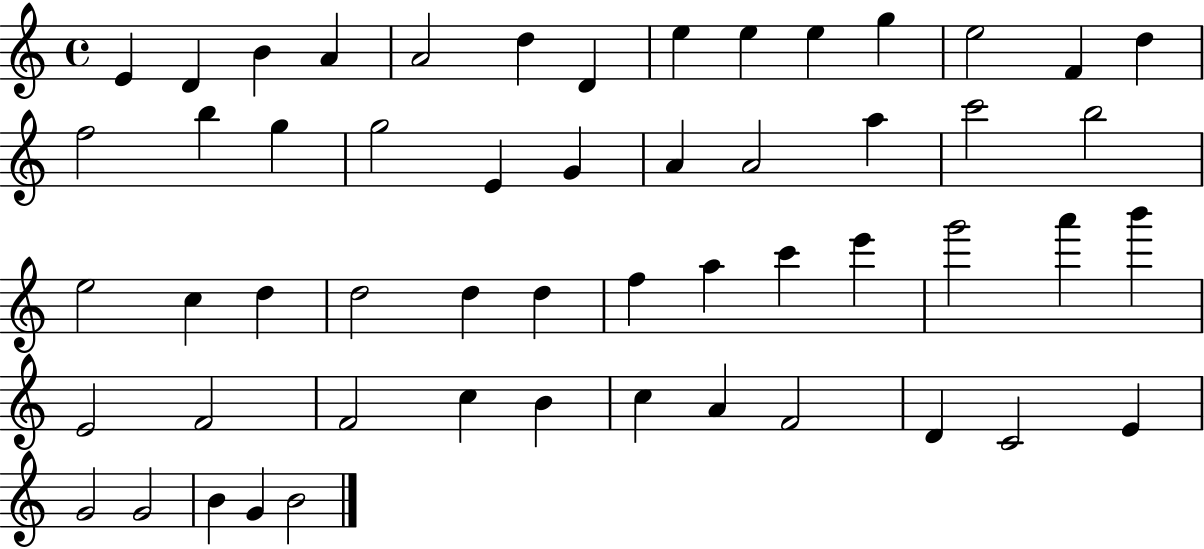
{
  \clef treble
  \time 4/4
  \defaultTimeSignature
  \key c \major
  e'4 d'4 b'4 a'4 | a'2 d''4 d'4 | e''4 e''4 e''4 g''4 | e''2 f'4 d''4 | \break f''2 b''4 g''4 | g''2 e'4 g'4 | a'4 a'2 a''4 | c'''2 b''2 | \break e''2 c''4 d''4 | d''2 d''4 d''4 | f''4 a''4 c'''4 e'''4 | g'''2 a'''4 b'''4 | \break e'2 f'2 | f'2 c''4 b'4 | c''4 a'4 f'2 | d'4 c'2 e'4 | \break g'2 g'2 | b'4 g'4 b'2 | \bar "|."
}